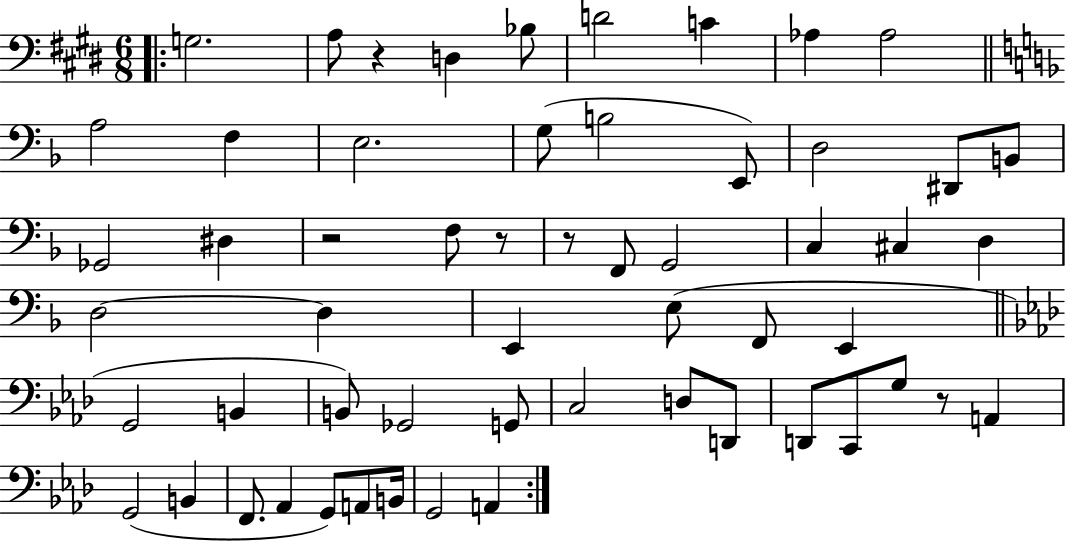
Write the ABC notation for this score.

X:1
T:
M:6/8
L:1/8
K:E clef=bass
|: =G,6 | A, z2 =D,2 _B, | =D4 =C2 | _A,2 _A,4 ||
K:F clef=bass
A,4 F,2 | E,6 | (G, =B,4 E,,) | D,4 ^D,, =B,, |
_G,,4 ^D,2 | z4 F, z | z F,, G,,4 | C,2 ^C,2 D,2 |
D,4- D,2 | E,,2 (E, F,, E,,2 ||
K:Ab clef=bass
G,,4 =B,,2 | =B,,) _G,,4 =G,, | C,4 =D, =D,, | =D,, C,, G, z =A,,2 |
(G,,4 =B,,2 | F,,3/2 A,,2 G,,) =A,, =B,,/2 | G,,4 =A,,2 :|